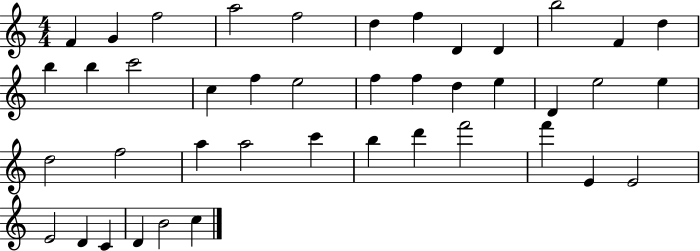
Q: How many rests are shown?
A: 0